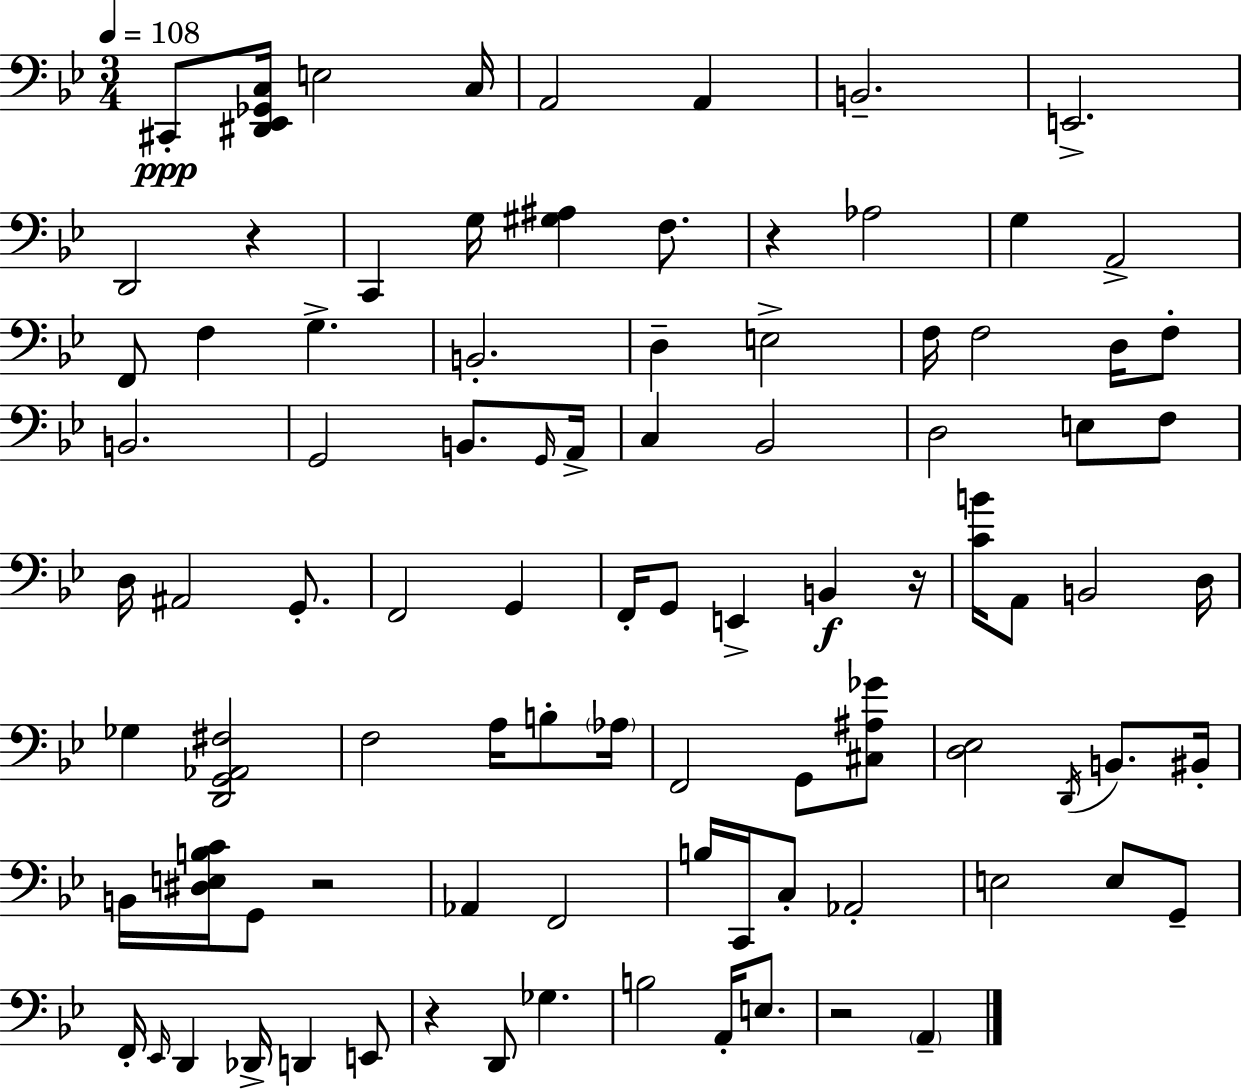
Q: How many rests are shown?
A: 6